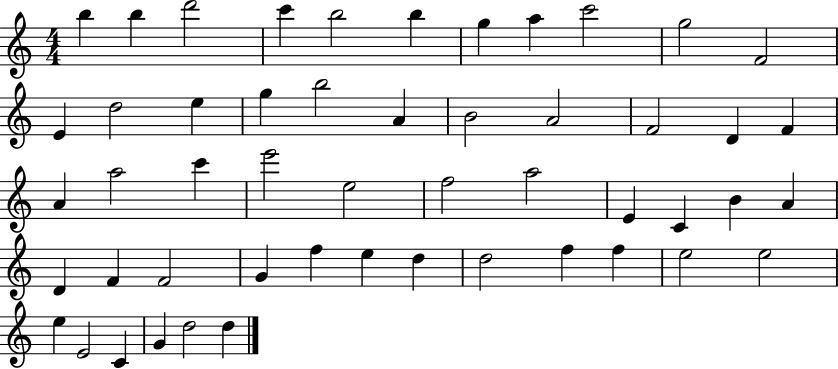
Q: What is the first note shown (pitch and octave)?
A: B5